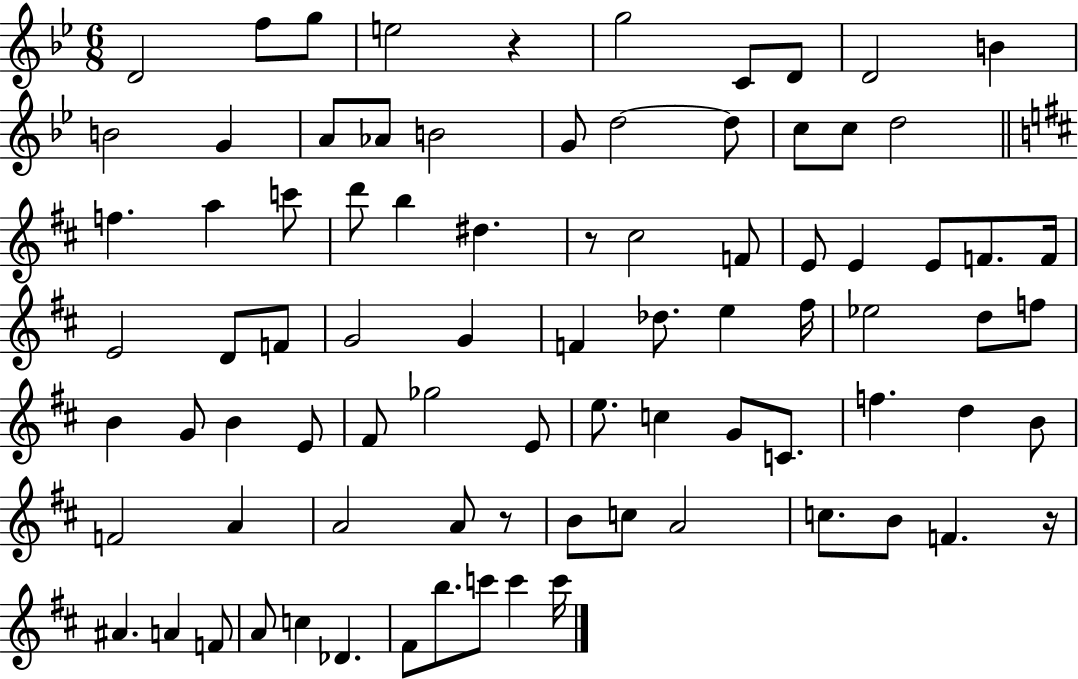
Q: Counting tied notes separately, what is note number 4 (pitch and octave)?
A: E5